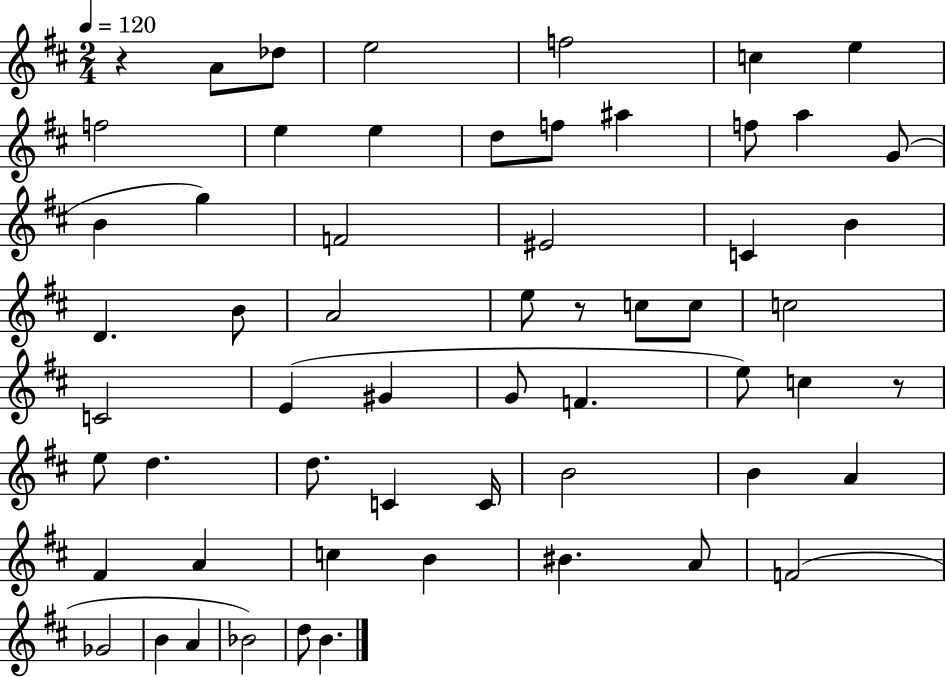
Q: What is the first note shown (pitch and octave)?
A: A4